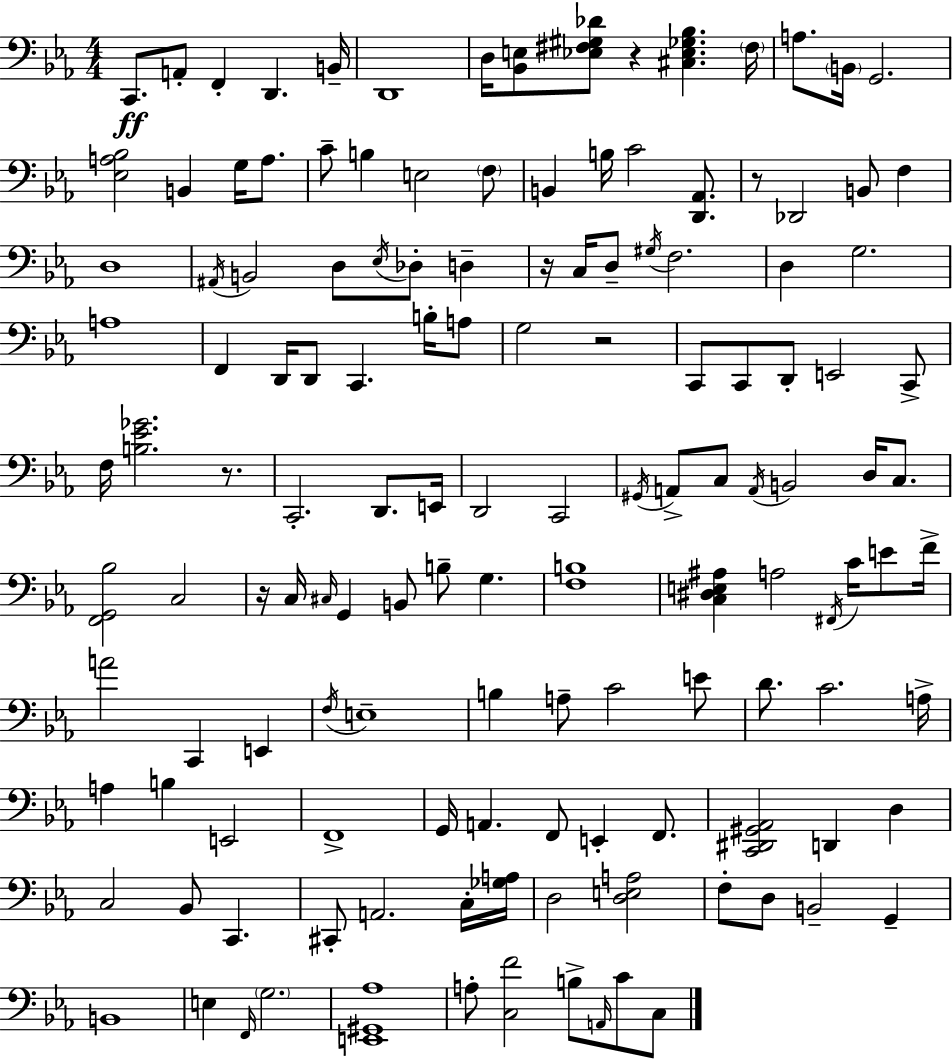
X:1
T:
M:4/4
L:1/8
K:Cm clef=bass
!ff!C,,3/2 .=A,, .F,,2 D,,3 !tenuto!=B,,/2 | D,,8 | D,/2 [B,,=E,] [_E,^F,^G,_D] z2 [^C,_E,_G,B,]3 ^F,/2 | =A,3/2 =B,,/2 G,,6 |
[E,=A,B,]4 =B,,2 G,/2 =A,3/2 | !tenuto!C =B,2 =E,4 F, | =B,,2 =B,/2 C4 [D,,A,,]3/2 | z _D,,4 =B,, F,2 |
D,8 | {/^A,,/2} =B,,4 D, {/E,/2} ._D, !tenuto!=D,2 | z/2 C,/2 !tenuto!D, {/^G,/2} F,6 | D,2 G,6 |
=A,8 | F,,2 D,,/2 D,, C,,3 .=B,/2 =A, | G,4 z4 | C,, C,, .D,, =E,,4 !accent!C,, |
F,/2 [=B,E_G]6 z3/2 | .C,,6 D,,3/2 =E,,/2 | D,,4 C,,4 | {/^G,,/2} !accent!=A,, C, {/=A,,/2} =B,,4 D,/2 C,3/2 |
[F,,G,,B,]4 C,4 | z/2 C,/2 {^C,/2} G,,2 =B,, !tenuto!=B, G,3 | [F,=B,]8 | [C,^D,=E,^A,]2 =A,4 {/^F,,/2} C/2 =E !accent!=F/2 |
=A4 C,,2 =E,,2 | {/F,/2} !tenuto!=E,8 | =B,2 !tenuto!=A, C4 =E | D3/2 C6 !accent!=A,/2 |
=A,2 =B,2 =E,,4 | !accent!F,,8 | G,,/2 =A,,3 F,, .=E,,2 F,,3/2 | [C,,^D,,^G,,A,,]4 =D,,2 =D,2 |
C,4 B,, C,,3 | .^C,, =A,,6 .=C,/2 [_G,=A,]/2 | D,4 [D,=E,=A,]4 | .F, D, !tenuto!=B,,4 !tenuto!G,,2 |
=B,,8 | =E,2 {F,,/2} G,6 | [=E,,^G,,A,]8 | .=A, [C,F]4 !accent!=B, {=A,,/2} C C, |]